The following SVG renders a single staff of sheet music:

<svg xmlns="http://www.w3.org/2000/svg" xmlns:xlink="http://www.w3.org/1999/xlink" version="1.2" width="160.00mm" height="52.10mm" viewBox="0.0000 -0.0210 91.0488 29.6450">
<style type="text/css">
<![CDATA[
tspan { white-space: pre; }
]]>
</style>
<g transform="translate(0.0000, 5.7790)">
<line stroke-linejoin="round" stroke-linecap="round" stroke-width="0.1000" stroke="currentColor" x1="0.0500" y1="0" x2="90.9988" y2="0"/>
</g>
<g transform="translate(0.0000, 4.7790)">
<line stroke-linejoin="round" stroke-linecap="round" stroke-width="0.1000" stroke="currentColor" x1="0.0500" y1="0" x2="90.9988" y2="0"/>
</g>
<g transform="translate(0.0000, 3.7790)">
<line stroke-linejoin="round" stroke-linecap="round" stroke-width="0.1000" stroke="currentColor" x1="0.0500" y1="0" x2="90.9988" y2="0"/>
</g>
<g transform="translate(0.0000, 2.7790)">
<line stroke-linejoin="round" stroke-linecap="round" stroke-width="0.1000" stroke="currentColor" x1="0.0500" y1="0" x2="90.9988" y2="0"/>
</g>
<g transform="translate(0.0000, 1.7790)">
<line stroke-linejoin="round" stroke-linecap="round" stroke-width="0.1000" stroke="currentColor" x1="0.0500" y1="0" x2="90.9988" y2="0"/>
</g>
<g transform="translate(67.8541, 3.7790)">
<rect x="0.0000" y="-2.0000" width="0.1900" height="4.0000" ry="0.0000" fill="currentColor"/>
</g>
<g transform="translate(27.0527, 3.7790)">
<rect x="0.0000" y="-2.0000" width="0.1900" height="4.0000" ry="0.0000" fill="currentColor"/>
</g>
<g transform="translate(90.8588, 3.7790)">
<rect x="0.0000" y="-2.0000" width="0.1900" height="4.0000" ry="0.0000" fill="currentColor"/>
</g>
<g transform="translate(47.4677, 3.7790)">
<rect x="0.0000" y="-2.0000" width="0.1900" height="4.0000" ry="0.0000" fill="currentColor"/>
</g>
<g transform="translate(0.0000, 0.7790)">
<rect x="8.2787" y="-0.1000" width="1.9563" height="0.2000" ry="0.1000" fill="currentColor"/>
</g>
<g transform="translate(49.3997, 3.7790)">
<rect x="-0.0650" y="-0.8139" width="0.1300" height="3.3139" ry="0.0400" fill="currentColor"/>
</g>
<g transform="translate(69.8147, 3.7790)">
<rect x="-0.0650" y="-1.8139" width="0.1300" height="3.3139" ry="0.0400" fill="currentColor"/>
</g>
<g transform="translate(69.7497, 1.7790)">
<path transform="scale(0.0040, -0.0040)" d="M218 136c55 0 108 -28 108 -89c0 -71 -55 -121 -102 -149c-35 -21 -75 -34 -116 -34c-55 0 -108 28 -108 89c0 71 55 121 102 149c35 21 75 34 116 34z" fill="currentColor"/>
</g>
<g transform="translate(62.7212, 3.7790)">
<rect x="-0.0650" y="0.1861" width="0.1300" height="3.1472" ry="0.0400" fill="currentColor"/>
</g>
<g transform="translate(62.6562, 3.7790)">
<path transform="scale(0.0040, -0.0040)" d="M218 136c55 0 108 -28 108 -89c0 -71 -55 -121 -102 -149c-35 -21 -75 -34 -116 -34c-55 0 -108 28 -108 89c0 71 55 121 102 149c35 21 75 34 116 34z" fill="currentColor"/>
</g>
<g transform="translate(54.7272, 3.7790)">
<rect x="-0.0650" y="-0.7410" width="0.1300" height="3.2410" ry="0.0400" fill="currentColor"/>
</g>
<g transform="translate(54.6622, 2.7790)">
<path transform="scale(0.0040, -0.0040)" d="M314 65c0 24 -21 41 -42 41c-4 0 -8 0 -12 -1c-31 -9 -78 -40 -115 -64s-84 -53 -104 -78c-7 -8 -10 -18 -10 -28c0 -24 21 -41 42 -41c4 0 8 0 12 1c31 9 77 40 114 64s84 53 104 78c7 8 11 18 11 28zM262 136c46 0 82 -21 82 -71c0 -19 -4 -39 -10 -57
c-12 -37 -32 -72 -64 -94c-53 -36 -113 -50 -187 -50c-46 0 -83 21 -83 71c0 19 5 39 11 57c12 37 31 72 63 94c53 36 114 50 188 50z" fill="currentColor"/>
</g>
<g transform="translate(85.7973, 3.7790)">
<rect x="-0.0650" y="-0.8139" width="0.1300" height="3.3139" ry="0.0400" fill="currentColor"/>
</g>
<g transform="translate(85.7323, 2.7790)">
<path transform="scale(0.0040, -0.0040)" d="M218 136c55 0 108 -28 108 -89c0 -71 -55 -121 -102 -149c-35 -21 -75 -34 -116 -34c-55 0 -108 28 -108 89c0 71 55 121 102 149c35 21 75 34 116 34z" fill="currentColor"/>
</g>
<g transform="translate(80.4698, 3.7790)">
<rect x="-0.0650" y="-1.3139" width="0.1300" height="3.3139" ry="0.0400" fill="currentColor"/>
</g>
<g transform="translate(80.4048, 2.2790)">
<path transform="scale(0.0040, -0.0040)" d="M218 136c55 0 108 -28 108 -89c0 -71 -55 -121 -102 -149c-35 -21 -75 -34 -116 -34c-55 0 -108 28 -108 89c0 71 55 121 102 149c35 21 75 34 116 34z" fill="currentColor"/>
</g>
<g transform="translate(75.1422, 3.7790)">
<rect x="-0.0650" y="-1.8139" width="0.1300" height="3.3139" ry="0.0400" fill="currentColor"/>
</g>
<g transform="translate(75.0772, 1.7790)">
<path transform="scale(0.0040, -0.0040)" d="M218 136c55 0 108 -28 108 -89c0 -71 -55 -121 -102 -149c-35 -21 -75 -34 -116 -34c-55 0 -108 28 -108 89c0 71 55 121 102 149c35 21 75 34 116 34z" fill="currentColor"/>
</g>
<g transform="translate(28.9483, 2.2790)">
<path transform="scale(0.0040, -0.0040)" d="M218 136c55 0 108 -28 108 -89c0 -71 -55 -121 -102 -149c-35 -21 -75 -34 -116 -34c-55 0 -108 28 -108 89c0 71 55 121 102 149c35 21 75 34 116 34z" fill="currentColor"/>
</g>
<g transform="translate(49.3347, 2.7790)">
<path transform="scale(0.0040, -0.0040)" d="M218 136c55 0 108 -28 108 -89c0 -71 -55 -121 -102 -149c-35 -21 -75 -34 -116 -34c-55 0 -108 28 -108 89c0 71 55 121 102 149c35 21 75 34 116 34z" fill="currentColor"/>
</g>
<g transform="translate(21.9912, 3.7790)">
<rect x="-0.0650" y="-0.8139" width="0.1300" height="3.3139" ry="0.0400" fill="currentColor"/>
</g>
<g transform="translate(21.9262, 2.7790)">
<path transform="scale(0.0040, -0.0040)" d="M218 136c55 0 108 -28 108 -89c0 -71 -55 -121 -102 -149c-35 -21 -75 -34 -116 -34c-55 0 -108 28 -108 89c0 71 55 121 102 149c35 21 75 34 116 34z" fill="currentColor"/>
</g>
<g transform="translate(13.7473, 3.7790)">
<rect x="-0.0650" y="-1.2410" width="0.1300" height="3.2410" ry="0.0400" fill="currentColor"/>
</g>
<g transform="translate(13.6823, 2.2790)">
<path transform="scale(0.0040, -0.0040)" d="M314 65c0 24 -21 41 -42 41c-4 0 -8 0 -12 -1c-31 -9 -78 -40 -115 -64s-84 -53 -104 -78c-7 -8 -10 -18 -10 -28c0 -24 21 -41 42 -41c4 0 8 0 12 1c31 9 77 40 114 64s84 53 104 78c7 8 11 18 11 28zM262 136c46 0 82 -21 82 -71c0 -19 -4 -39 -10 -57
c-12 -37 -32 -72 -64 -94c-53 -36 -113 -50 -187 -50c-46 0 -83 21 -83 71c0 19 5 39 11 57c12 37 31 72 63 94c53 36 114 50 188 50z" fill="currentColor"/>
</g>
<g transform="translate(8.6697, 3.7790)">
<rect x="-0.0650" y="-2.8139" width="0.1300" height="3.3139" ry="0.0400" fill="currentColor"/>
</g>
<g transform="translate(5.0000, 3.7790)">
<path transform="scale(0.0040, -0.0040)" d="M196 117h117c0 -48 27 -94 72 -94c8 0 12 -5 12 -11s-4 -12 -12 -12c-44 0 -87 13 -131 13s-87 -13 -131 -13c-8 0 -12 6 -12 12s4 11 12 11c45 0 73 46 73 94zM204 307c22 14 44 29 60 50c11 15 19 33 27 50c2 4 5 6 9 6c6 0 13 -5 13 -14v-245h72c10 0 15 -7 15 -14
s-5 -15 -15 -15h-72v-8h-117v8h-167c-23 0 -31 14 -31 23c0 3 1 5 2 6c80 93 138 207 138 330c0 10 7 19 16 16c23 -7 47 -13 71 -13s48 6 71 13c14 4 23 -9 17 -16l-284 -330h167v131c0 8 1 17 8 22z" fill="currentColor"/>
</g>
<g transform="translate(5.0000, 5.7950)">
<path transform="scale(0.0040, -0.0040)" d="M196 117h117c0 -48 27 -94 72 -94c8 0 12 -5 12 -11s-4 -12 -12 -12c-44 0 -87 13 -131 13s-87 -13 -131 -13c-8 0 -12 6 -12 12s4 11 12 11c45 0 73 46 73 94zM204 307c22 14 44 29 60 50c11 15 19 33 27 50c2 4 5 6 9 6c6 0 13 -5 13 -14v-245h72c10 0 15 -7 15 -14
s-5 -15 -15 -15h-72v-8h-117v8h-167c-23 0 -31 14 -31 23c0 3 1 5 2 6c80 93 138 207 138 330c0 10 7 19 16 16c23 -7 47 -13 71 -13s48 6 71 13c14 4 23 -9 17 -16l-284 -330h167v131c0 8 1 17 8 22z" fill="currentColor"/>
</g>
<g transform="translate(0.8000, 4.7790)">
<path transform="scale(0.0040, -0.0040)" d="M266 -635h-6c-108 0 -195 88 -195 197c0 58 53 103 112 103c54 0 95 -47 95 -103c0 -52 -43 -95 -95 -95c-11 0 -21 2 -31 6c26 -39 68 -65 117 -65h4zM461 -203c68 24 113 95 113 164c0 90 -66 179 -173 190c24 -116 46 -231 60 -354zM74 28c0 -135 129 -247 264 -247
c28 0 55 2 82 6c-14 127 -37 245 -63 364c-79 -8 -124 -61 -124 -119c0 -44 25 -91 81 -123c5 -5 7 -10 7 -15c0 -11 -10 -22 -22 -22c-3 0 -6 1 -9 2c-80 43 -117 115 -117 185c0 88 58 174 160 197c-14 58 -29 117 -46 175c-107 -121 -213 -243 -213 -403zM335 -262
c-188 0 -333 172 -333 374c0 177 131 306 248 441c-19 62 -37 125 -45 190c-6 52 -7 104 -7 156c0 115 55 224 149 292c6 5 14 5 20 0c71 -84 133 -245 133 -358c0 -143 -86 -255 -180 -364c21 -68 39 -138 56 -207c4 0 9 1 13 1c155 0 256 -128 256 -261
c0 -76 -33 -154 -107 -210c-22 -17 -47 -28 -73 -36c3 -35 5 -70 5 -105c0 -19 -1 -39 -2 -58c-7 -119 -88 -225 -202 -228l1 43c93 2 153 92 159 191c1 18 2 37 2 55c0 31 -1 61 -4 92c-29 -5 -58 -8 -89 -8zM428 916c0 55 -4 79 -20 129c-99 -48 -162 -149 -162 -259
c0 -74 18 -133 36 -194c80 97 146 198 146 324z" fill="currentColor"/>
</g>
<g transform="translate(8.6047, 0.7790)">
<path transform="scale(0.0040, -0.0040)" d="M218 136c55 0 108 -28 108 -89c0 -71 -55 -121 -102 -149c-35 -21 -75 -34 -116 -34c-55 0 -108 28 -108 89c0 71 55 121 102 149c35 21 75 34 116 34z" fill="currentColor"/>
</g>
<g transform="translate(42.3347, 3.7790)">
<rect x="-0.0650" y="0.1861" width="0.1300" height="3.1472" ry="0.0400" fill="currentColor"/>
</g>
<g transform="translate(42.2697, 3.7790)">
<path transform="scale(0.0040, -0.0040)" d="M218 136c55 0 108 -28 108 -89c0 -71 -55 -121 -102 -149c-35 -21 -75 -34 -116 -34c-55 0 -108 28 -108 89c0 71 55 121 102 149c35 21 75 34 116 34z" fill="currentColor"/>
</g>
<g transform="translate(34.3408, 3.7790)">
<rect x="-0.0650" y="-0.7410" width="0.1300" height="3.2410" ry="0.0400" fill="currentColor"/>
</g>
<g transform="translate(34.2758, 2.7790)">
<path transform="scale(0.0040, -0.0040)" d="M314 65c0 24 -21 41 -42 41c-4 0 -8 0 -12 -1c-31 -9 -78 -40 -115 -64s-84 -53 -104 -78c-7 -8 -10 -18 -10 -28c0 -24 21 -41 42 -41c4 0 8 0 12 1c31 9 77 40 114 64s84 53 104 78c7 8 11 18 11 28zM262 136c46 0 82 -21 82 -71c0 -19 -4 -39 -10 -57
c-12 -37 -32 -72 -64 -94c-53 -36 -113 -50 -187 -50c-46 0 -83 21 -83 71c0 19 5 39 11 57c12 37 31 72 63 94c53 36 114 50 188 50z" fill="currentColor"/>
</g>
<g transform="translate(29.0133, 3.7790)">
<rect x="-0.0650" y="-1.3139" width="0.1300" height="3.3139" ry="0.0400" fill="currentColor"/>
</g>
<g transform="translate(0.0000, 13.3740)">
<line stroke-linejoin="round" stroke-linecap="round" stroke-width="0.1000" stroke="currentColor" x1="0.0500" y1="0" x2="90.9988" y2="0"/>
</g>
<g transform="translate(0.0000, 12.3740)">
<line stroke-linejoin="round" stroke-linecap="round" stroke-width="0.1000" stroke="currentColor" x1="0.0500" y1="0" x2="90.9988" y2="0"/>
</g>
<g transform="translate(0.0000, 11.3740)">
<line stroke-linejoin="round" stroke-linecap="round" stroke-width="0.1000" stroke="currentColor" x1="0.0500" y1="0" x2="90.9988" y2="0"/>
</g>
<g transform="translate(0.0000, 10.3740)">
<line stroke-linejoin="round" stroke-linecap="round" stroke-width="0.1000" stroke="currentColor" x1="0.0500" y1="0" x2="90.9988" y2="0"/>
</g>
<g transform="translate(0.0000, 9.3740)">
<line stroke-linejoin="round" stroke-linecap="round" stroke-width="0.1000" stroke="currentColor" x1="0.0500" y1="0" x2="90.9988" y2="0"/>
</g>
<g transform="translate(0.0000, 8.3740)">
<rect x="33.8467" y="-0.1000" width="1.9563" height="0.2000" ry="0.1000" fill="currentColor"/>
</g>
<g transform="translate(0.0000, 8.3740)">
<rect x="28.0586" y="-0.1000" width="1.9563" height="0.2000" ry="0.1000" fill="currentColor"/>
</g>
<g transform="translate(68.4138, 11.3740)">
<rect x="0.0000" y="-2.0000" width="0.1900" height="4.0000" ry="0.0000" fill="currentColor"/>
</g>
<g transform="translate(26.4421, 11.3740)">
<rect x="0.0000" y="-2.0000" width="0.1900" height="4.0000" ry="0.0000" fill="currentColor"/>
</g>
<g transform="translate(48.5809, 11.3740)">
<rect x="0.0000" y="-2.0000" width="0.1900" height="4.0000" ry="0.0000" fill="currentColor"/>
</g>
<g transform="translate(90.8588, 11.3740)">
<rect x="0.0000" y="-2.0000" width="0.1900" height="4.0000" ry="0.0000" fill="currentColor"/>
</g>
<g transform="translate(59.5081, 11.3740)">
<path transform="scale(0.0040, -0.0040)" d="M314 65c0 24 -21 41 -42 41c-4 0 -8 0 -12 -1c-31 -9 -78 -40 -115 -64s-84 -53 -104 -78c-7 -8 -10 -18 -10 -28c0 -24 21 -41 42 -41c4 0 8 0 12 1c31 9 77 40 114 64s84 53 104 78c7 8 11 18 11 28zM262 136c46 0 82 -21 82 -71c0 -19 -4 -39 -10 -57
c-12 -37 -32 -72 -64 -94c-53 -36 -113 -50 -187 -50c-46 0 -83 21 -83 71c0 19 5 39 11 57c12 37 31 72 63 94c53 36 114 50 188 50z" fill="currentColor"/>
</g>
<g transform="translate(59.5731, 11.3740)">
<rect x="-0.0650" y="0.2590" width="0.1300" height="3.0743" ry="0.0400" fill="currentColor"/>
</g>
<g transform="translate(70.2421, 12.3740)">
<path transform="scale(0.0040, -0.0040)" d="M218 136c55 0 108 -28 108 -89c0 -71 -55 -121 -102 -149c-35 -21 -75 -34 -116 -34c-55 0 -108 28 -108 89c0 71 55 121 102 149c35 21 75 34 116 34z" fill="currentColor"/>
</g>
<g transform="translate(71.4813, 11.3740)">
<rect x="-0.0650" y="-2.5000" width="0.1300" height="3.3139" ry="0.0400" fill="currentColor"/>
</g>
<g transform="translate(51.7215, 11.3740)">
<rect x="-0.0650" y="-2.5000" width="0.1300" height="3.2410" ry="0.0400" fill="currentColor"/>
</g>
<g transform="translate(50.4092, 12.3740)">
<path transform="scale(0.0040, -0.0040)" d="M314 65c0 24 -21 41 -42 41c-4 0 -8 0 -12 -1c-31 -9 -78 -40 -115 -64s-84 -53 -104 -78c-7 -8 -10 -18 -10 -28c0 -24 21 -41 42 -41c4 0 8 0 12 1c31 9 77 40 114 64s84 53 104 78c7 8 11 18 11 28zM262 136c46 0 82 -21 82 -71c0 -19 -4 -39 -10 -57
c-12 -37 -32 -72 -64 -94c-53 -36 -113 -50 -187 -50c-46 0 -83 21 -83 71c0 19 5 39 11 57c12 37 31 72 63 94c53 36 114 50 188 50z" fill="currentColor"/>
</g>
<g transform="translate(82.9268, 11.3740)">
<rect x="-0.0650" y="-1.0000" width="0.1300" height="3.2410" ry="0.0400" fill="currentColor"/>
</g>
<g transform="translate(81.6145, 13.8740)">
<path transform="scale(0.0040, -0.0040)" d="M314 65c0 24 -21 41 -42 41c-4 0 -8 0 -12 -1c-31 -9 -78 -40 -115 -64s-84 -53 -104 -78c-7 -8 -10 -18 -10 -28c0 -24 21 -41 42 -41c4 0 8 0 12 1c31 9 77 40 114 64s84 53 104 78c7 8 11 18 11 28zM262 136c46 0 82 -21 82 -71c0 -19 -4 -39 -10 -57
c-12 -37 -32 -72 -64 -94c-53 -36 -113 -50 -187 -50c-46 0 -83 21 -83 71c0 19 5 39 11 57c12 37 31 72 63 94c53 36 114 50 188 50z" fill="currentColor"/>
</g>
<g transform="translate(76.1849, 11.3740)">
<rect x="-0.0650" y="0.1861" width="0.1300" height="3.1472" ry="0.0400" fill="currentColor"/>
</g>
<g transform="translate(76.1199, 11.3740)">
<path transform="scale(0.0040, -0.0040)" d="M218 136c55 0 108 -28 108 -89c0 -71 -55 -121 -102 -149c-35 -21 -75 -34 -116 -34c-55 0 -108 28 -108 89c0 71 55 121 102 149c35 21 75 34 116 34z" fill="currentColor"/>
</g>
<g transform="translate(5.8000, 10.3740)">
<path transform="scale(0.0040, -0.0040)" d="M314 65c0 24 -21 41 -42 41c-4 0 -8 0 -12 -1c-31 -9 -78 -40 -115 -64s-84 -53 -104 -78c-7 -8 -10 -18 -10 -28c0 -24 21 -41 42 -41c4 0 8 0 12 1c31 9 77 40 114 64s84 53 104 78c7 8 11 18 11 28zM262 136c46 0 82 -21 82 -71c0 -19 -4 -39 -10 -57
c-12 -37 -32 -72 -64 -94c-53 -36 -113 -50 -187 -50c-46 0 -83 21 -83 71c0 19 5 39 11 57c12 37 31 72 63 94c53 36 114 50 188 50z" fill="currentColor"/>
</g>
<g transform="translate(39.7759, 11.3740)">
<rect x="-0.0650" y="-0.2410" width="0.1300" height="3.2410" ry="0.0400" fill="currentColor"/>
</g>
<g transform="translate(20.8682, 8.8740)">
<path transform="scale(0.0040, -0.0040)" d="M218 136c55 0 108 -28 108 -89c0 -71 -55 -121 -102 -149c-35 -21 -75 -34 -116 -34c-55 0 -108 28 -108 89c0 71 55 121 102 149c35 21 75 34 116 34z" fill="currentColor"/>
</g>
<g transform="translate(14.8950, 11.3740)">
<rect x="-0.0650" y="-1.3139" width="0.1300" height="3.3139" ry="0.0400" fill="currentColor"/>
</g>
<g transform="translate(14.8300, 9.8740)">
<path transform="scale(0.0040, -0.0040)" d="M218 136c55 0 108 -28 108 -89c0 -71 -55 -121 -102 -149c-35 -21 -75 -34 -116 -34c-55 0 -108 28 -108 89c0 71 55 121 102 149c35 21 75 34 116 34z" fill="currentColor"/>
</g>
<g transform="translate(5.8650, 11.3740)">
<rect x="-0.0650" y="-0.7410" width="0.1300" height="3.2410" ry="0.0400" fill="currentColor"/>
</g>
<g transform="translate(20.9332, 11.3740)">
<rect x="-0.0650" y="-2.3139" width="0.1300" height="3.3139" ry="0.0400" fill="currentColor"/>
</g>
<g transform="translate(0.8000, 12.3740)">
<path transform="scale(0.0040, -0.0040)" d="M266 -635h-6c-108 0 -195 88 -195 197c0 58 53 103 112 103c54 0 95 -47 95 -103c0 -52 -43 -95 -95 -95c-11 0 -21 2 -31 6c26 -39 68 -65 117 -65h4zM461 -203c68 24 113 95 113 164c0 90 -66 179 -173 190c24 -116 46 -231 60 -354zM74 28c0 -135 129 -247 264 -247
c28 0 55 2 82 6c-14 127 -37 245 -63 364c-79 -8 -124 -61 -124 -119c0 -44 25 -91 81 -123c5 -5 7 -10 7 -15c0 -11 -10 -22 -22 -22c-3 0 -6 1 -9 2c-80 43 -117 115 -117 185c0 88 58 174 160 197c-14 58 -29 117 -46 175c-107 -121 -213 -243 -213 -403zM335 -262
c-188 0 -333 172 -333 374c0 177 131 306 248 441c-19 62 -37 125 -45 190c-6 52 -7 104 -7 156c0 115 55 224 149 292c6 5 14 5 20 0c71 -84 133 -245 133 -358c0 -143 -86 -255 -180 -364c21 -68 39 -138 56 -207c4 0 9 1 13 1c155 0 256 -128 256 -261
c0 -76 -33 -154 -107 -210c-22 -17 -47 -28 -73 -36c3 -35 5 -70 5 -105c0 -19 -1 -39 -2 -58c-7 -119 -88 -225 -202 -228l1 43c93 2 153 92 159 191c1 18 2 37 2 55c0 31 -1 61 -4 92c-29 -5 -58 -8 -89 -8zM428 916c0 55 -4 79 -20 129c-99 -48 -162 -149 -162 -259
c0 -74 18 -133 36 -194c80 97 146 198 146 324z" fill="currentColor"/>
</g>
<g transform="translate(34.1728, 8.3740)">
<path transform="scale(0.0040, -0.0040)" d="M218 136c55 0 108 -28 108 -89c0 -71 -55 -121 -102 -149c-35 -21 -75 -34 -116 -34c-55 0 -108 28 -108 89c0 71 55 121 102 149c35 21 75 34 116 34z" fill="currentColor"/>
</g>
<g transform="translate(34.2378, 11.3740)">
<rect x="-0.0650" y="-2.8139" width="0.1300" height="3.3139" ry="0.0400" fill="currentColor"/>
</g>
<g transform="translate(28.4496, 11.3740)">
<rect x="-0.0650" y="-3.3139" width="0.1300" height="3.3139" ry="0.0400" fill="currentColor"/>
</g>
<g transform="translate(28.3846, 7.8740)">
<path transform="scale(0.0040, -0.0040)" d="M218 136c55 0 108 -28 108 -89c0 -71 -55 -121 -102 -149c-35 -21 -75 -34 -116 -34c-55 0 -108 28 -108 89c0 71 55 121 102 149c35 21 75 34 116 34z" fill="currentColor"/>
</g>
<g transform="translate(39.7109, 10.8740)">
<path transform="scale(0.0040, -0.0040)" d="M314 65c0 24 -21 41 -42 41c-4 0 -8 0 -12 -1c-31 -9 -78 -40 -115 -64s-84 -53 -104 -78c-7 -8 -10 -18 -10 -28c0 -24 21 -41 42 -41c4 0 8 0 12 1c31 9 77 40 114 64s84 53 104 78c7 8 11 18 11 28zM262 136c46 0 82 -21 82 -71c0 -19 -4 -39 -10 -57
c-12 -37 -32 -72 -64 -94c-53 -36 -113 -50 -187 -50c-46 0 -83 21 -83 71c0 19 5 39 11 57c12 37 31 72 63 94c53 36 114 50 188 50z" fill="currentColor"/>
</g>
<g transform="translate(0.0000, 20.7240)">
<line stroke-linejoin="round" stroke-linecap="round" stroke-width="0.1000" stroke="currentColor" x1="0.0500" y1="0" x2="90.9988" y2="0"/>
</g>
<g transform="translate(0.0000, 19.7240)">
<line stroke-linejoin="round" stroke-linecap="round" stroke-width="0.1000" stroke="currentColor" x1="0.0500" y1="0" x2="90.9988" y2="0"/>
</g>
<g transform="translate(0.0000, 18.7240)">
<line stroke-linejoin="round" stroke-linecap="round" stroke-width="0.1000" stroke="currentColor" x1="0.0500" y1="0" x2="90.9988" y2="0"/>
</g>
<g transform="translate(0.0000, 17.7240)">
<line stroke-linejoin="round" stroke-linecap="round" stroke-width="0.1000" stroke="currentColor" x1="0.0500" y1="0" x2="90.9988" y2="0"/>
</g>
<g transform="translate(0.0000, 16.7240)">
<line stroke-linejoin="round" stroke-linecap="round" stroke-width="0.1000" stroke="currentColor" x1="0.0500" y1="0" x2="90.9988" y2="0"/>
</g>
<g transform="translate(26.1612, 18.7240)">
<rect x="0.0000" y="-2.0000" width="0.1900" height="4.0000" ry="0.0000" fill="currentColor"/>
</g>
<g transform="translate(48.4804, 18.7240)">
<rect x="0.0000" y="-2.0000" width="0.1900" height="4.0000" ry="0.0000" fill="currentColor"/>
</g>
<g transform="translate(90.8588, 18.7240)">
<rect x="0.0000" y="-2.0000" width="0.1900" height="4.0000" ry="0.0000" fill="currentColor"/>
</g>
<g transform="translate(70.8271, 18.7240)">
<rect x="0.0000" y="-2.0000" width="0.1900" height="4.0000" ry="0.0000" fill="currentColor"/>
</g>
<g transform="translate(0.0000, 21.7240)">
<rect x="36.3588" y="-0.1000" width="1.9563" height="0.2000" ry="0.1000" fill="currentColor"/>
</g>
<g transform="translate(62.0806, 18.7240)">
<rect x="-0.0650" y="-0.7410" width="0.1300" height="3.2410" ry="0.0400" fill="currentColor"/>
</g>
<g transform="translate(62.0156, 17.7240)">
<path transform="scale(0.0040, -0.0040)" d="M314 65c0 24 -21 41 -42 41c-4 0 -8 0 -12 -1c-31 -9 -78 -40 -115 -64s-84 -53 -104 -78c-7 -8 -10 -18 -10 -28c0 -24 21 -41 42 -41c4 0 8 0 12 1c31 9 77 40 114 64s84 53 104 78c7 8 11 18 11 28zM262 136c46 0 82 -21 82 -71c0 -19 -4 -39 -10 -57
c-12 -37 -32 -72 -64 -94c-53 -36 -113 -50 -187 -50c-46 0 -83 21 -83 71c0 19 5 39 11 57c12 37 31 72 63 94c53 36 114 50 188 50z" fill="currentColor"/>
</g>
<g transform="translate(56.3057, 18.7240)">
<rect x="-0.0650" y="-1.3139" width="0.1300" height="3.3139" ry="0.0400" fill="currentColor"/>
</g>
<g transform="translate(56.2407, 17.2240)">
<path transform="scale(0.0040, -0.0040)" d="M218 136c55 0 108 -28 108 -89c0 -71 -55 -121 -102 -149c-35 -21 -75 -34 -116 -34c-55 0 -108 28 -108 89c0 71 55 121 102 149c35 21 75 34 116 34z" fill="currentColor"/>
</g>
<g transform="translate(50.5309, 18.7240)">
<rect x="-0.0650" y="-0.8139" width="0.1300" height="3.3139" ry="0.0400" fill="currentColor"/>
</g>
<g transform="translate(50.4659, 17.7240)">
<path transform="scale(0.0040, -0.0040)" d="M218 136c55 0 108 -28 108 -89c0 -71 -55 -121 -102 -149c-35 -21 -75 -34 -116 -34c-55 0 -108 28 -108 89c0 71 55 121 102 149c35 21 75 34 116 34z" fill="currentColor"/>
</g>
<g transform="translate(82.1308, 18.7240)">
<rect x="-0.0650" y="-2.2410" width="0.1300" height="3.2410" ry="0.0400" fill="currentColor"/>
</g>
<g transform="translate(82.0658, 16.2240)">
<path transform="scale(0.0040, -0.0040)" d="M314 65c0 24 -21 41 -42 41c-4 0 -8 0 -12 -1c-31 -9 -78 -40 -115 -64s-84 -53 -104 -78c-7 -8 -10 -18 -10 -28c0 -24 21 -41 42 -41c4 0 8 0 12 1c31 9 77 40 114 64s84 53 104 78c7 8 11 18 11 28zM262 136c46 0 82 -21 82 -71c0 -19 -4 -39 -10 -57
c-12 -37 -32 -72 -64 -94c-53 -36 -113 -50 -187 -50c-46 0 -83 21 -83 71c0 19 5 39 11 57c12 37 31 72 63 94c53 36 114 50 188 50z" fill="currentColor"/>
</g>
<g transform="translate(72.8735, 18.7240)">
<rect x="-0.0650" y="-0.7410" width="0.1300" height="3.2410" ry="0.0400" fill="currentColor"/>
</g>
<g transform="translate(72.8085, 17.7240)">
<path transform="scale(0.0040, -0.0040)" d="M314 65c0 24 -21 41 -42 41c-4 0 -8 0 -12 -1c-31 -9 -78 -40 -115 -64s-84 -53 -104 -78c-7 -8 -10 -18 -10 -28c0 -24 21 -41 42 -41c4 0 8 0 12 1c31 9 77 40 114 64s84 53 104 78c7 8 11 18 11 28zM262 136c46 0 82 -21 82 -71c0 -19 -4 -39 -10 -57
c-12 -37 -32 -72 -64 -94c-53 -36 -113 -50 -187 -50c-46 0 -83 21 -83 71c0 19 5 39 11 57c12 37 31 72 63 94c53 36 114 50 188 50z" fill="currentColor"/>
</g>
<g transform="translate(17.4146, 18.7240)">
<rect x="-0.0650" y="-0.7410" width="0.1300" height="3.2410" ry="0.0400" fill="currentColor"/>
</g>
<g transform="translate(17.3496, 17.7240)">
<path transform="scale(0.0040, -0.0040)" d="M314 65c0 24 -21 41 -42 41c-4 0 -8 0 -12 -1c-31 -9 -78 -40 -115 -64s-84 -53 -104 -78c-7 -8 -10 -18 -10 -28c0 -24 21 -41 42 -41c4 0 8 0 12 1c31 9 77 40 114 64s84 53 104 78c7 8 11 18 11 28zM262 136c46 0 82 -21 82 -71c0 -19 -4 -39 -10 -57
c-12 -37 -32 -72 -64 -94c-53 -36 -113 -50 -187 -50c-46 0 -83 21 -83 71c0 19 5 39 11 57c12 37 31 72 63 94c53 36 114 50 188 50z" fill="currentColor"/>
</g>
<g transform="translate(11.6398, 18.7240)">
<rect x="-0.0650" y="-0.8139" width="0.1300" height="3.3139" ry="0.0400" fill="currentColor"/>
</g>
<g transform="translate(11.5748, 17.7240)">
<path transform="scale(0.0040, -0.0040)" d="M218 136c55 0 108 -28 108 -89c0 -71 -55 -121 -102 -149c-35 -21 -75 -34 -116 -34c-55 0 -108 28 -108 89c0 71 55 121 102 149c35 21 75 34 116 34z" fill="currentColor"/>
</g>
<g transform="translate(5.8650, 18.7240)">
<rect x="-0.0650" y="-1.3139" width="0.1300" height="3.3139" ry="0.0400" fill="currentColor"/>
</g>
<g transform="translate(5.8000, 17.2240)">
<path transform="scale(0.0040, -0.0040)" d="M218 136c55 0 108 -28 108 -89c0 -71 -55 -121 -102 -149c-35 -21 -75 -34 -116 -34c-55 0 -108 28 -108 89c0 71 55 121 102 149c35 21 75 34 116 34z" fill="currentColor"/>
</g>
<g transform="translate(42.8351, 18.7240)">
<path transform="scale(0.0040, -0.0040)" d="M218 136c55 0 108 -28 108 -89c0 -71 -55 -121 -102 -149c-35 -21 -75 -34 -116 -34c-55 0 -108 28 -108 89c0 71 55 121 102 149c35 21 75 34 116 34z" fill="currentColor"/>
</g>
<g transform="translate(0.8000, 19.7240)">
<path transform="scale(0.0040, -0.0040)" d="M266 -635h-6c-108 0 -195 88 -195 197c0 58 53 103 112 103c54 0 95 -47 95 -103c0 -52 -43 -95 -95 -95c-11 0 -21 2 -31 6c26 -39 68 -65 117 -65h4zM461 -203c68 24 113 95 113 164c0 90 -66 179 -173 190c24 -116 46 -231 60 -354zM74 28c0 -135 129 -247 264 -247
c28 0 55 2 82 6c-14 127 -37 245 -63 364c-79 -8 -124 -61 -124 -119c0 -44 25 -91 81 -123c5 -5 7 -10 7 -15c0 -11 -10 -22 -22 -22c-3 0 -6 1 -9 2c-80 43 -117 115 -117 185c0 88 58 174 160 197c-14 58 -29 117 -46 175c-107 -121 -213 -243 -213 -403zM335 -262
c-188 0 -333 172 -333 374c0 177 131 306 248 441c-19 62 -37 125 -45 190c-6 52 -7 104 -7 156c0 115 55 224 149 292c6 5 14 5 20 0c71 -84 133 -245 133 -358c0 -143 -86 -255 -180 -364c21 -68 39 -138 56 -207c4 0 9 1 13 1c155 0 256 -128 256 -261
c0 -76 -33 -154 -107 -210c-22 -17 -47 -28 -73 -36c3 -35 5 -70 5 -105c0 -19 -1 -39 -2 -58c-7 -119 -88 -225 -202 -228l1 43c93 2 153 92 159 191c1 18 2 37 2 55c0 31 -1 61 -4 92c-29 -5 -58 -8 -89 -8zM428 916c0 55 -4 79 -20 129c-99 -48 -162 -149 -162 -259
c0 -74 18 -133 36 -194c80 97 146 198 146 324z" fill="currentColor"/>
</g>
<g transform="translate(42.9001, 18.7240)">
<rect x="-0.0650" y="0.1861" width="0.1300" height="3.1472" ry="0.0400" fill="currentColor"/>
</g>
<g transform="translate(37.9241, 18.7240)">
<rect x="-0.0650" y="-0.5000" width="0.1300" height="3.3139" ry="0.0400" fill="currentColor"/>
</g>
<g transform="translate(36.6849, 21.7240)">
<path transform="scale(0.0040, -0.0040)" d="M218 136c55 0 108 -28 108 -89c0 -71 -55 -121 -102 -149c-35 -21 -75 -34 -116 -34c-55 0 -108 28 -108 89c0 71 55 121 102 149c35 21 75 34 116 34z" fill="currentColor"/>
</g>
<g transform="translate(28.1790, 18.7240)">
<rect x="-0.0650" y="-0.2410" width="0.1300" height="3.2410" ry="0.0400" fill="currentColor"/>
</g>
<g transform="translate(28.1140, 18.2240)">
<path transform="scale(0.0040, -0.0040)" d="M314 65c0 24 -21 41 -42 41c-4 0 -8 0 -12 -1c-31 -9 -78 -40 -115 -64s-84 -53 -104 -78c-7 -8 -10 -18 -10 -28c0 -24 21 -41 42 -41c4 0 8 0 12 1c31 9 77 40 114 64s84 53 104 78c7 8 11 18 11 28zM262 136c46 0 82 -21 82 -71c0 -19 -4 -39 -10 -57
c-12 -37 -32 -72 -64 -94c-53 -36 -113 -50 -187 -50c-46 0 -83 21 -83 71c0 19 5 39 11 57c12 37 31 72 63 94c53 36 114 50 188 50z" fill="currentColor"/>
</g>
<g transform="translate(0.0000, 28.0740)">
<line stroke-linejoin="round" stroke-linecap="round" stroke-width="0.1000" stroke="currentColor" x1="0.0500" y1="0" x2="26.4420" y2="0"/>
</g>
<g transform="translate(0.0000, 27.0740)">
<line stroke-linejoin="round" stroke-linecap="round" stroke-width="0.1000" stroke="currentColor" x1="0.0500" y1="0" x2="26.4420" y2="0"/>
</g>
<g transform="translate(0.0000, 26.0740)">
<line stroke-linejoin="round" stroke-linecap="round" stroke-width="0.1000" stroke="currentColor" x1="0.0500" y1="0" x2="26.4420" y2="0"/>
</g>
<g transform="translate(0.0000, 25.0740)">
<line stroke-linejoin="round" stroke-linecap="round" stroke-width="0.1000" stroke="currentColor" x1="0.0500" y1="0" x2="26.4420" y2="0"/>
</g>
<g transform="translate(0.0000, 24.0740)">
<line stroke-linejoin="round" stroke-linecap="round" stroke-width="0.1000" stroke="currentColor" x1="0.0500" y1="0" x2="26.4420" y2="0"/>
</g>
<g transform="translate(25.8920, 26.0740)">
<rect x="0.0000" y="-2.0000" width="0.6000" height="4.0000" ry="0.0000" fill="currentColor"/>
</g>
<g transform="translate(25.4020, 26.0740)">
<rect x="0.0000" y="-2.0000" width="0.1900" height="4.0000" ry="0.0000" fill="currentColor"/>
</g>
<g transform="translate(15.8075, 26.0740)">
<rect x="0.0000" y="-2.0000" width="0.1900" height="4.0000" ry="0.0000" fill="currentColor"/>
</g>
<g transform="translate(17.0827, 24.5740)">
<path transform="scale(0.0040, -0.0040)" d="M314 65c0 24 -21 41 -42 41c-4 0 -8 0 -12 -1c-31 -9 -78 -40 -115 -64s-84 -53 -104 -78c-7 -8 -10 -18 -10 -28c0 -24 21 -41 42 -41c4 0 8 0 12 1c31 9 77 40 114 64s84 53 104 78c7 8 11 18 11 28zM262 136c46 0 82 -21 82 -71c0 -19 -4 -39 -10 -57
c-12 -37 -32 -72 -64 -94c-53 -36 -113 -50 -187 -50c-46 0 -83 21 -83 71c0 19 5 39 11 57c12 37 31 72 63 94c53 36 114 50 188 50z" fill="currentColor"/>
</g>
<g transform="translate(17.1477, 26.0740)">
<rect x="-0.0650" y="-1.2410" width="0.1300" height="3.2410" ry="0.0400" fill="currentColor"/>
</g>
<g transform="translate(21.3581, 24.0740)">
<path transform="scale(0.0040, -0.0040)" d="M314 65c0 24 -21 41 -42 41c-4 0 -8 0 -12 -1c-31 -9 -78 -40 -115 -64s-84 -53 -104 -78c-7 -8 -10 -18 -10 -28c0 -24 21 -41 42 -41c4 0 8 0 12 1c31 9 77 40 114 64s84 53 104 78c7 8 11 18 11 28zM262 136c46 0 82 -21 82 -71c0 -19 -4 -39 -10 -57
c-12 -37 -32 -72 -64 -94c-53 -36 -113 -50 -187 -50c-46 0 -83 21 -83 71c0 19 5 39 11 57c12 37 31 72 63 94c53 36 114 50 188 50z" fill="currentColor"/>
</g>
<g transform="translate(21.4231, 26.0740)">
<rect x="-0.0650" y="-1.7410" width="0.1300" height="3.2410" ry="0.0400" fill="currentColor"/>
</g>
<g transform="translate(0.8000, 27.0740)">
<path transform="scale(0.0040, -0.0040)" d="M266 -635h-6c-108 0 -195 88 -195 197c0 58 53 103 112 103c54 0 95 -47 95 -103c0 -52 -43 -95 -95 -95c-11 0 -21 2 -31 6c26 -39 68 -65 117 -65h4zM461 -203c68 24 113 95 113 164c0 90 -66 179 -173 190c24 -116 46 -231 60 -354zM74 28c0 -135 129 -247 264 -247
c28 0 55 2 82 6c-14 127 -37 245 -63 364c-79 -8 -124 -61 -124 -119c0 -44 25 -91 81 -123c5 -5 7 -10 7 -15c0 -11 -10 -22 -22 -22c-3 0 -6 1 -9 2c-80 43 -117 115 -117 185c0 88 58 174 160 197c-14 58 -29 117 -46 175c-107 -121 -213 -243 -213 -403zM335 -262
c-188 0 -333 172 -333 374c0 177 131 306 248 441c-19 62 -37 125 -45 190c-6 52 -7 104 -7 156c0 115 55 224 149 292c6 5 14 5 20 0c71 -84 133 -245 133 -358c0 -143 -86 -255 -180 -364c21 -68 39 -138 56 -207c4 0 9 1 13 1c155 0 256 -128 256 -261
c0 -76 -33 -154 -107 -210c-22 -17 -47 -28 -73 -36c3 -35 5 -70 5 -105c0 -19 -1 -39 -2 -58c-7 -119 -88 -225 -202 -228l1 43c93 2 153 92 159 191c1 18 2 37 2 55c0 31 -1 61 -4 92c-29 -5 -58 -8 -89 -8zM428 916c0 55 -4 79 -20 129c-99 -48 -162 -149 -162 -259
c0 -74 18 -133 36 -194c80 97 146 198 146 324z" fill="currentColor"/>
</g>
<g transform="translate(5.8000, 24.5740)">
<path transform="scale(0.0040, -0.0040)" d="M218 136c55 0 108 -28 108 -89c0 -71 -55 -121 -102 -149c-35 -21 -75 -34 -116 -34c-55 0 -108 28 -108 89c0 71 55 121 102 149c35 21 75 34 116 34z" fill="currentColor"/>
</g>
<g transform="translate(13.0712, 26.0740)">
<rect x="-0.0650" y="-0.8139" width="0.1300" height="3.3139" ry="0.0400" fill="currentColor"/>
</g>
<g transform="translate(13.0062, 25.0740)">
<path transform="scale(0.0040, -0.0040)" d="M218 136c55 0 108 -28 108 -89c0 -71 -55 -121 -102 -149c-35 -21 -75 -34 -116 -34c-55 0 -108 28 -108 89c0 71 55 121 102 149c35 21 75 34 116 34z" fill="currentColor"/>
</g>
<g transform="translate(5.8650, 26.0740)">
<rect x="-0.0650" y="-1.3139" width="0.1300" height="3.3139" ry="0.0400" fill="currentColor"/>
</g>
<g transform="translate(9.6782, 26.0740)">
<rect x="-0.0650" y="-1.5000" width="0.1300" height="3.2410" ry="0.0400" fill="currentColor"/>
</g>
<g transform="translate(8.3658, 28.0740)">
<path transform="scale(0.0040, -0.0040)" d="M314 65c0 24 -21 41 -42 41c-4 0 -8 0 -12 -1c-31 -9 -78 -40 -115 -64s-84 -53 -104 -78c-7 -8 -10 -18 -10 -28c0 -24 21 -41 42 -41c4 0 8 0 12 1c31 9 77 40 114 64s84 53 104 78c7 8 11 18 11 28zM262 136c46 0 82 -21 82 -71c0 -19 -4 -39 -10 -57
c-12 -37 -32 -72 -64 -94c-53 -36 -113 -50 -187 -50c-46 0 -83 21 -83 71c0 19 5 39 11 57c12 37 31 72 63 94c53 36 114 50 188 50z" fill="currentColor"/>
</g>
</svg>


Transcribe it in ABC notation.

X:1
T:
M:4/4
L:1/8
K:C
a2 e4 d2 | e2 d4 B2 | d2 d4 B2 | f2 f2 e2 d2 |
d4 e2 g2 | b2 a2 c4 | G4 B4 | G2 B2 D4 |
e2 d2 d4 | c4 C2 B2 | d2 e2 d4 | d4 g4 |
e2 E4 d2 | e4 f4 |]